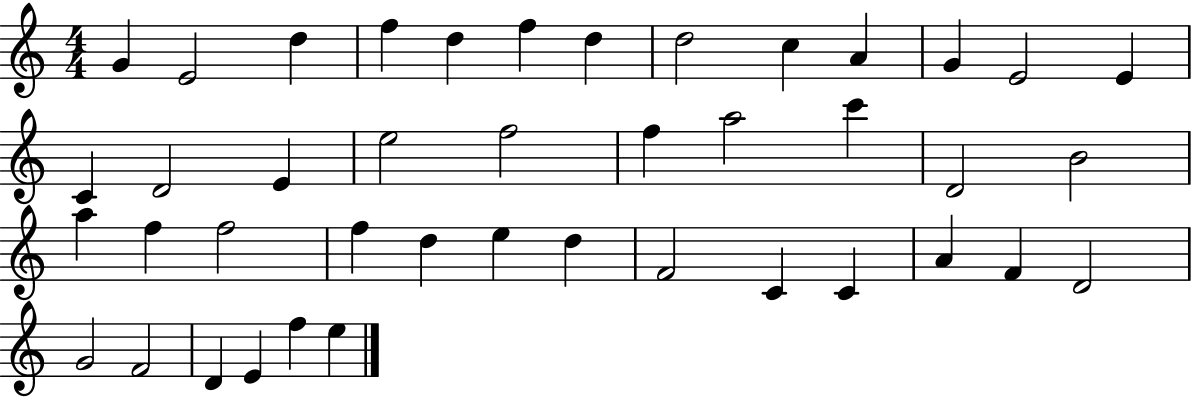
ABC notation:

X:1
T:
M:4/4
L:1/8
K:C
G2 E4 d2 | f2 d2 f2 d2 | d4 c2 A2 | G2 E4 E2 |
C2 D4 E2 | e4 f4 | f2 a4 c'2 | D4 B4 |
a2 f2 f4 | f2 d2 e2 d2 | F4 C2 C2 | A2 F2 D4 |
G4 F4 | D2 E2 f2 e2 |]